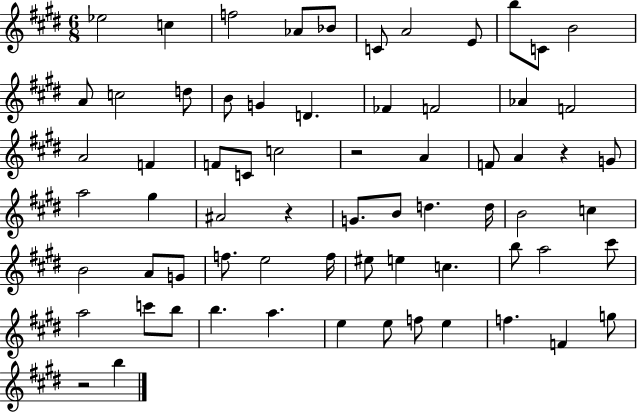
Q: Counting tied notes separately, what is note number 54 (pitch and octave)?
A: B5